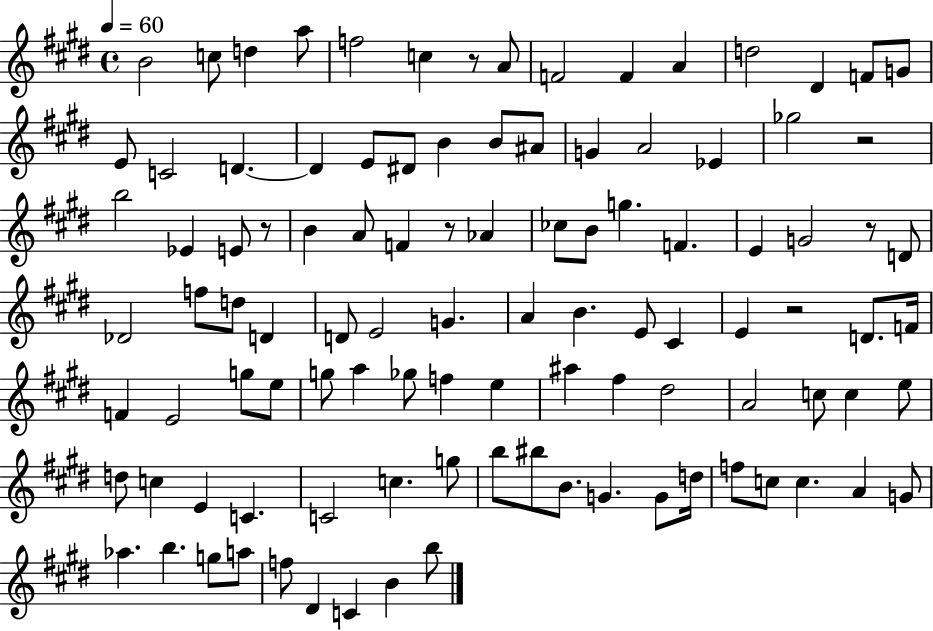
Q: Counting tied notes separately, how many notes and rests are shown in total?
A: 104